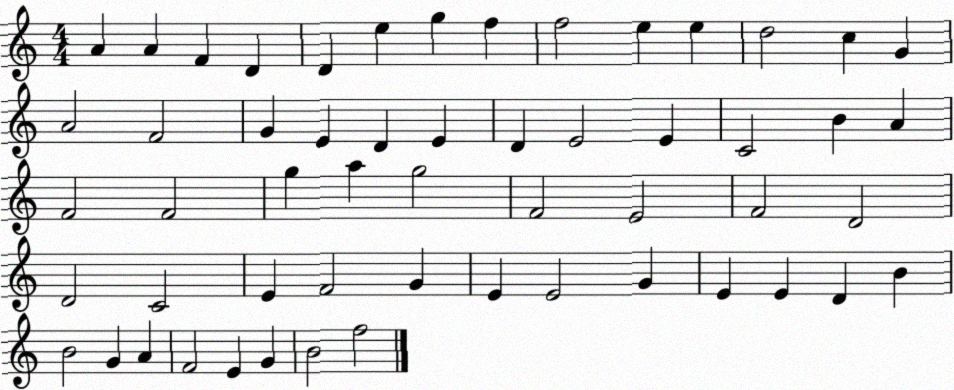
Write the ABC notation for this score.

X:1
T:
M:4/4
L:1/8
K:C
A2 A2 F2 D2 | D2 e2 g2 f2 | f4 e2 e2 | d4 c2 G2 |
A4 F4 | G2 E2 D2 E2 | D2 E4 E2 | C4 B2 A2 |
F4 F4 | g2 a2 g4 | F4 E4 | F4 D4 |
D4 C4 | E2 F4 G2 | E2 E4 G2 | E2 E2 D2 B2 |
B4 G2 A2 | F4 E2 G2 | B4 f4 |]